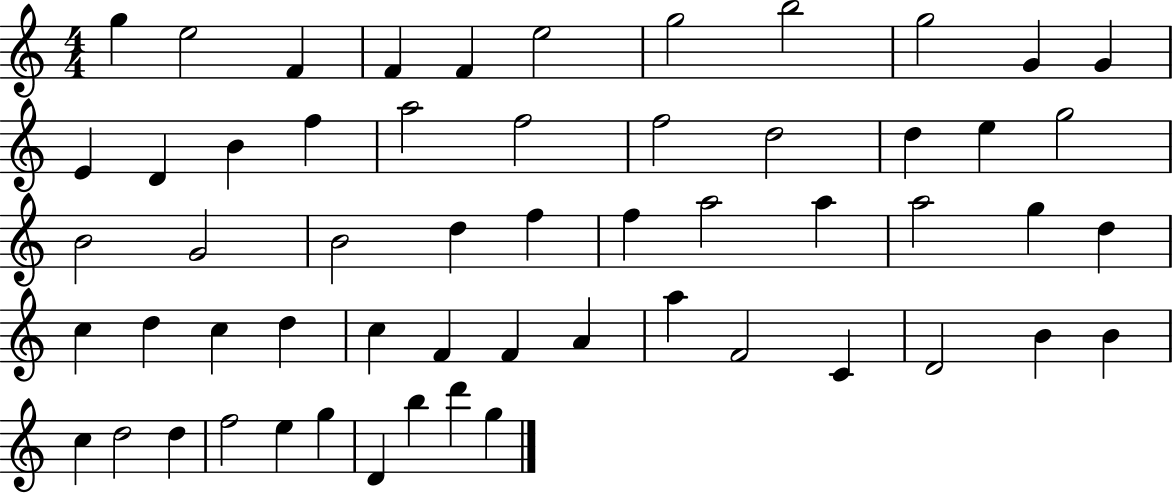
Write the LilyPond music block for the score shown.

{
  \clef treble
  \numericTimeSignature
  \time 4/4
  \key c \major
  g''4 e''2 f'4 | f'4 f'4 e''2 | g''2 b''2 | g''2 g'4 g'4 | \break e'4 d'4 b'4 f''4 | a''2 f''2 | f''2 d''2 | d''4 e''4 g''2 | \break b'2 g'2 | b'2 d''4 f''4 | f''4 a''2 a''4 | a''2 g''4 d''4 | \break c''4 d''4 c''4 d''4 | c''4 f'4 f'4 a'4 | a''4 f'2 c'4 | d'2 b'4 b'4 | \break c''4 d''2 d''4 | f''2 e''4 g''4 | d'4 b''4 d'''4 g''4 | \bar "|."
}